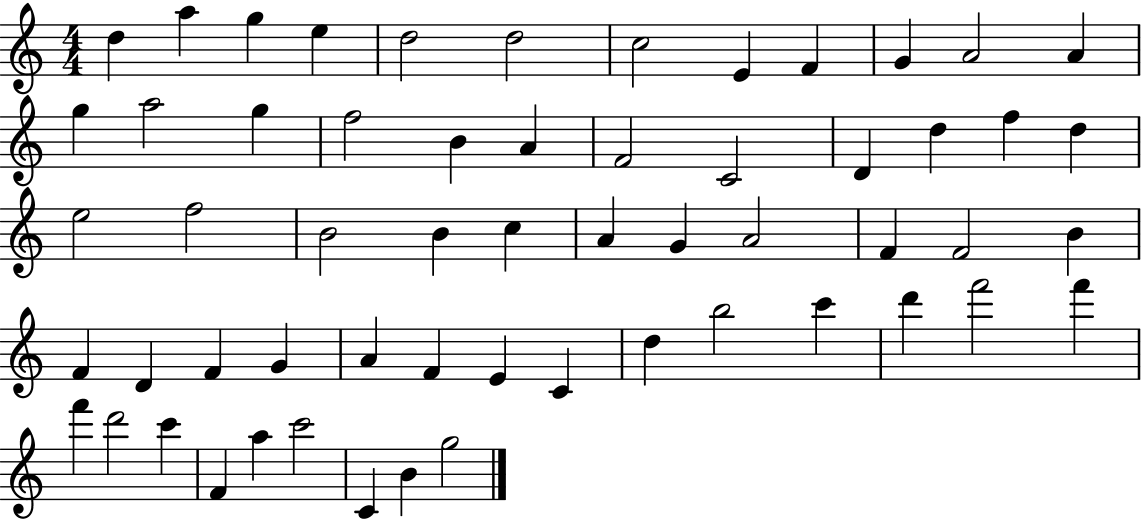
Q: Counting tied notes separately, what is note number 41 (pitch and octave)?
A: F4